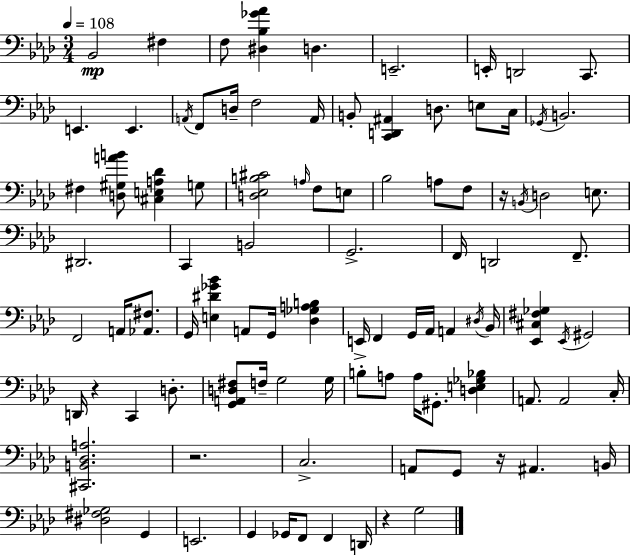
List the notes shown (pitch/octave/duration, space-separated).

Bb2/h F#3/q F3/e [D#3,Bb3,Gb4,Ab4]/q D3/q. E2/h. E2/s D2/h C2/e. E2/q. E2/q. {A2/s} F2/e D3/s F3/h A2/s B2/e [C2,D2,A#2]/q D3/e. E3/e C3/s {Gb2/s} B2/h. F#3/q [D3,G#3,A4,B4]/e [C#3,E3,A3,Db4]/q G3/e [D3,Eb3,B3,C#4]/h {A3/s} F3/e E3/e Bb3/h A3/e F3/e R/s {B2/s} D3/h E3/e. D#2/h. C2/q B2/h G2/h. F2/s D2/h F2/e. F2/h A2/s [Ab2,F#3]/e. G2/s [E3,D#4,Gb4,Bb4]/q A2/e G2/s [Db3,Gb3,A3,B3]/q E2/s F2/q G2/s Ab2/s A2/q {D#3/s} Bb2/s [Eb2,C#3,F#3,Gb3]/q {Eb2/s} G#2/h D2/s R/q C2/q D3/e. [G2,A2,D3,F#3]/e F3/s G3/h G3/s B3/e A3/e A3/s G#2/e. [D3,E3,Gb3,Bb3]/q A2/e. A2/h C3/s [C#2,B2,Db3,A3]/h. R/h. C3/h. A2/e G2/e R/s A#2/q. B2/s [D#3,F#3,Gb3]/h G2/q E2/h. G2/q Gb2/s F2/e F2/q D2/s R/q G3/h